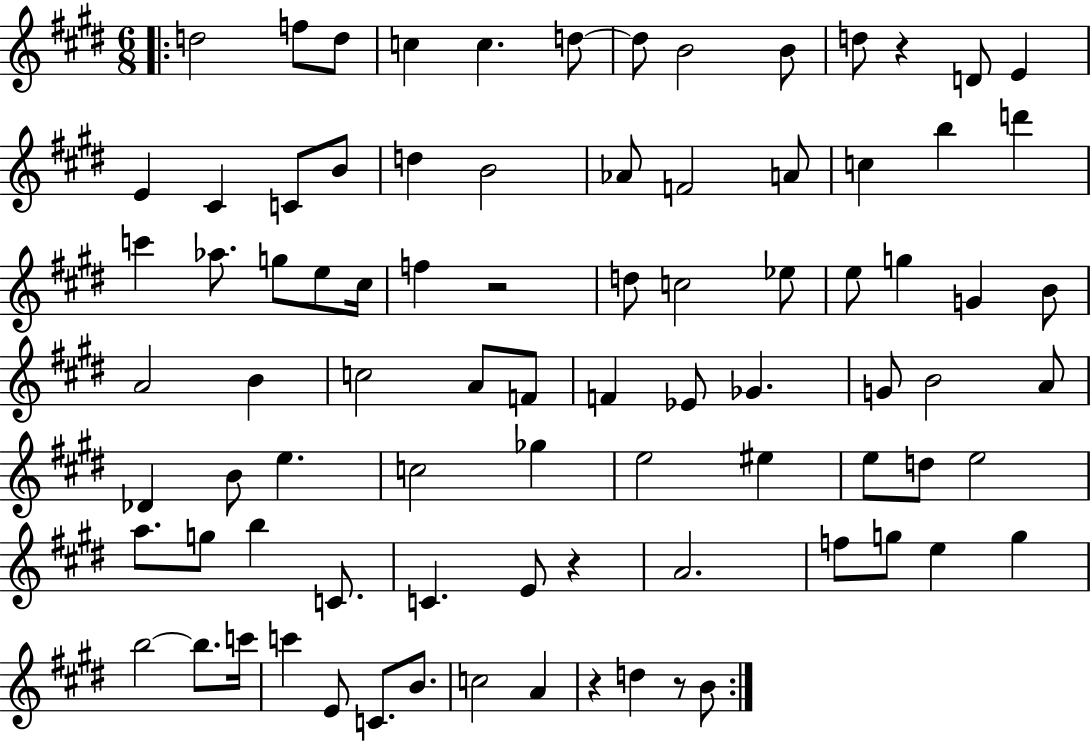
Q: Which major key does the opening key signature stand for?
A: E major